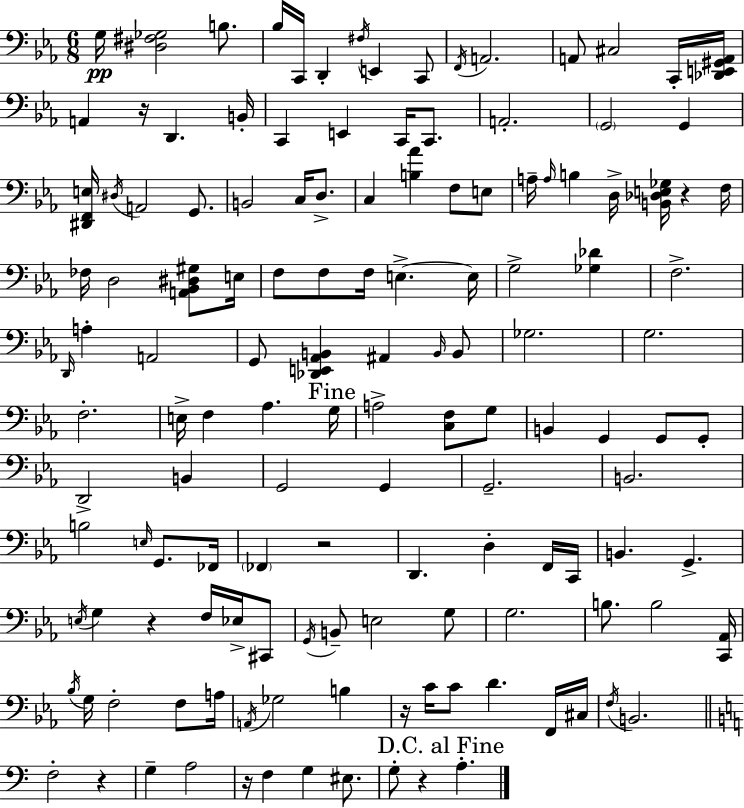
X:1
T:
M:6/8
L:1/8
K:Eb clef=bass
!pp!G,/2 [^D,^F,_G,]4 =B,3/2 | B,/2 C,,/2 .D,,2 {/^F,/2} =E,,2 C,, | {/F,,/2} =A,,6 | =A,, ^C,4 .=C,,/2 [_D,,=E,,^G,,=A,,]/2 |
=A,,2 z/2 D,,3 .=B,,/2 | C,,2 =E,,2 C,,/2 C,,3/2 | .=A,,6 | G,,4 G,,2 |
[^D,,F,,=E,]/2 {/^D,/2} =A,,4 G,,3/2 | =B,,4 C,/2 !accent!D,3/2 | C,2 [=B,A]2 F, =E, | !tenuto!=A,/2 {=A,/2} =B,2 !accent!D,/2 [=B,,_D,=E,_G,]/2 z2 F,/2 |
_F,/2 D,4 [=A,,B,,^D,^G,] =E,/2 | F, F, F,/2 !accent!=E,3- =E,/2 | !accent!G,4 [_G,_D]2 | !accent!F,6 |
{D,,/2} .=A,2 =A,,4 | G,, [_D,,=E,,A,,=B,,]2 ^A,,2 {=B,,/2} =B,, | _G,6 | G,6 |
.F,6 | !accent!=E,/2 F,2 A,3 G,/2 "^Fine"| !accent!=A,4 [C,F,] G, | =B,,2 G,,2 G,, .G,, |
!accent!D,,4 =B,,2 | G,,4 G,,2 | !tenuto!G,,6 | =B,,6 |
=B,4 {=E,/2} G,,3/2 _F,,/2 | _F,,2 z4 | D,,3 .D,2 F,,/2 C,,/2 | =B,,3 !accent!G,,3 |
{/=E,/2} G,2 z2 F,/2 !accent!_E,/2 ^C,, | {/G,,/2} !tenuto!=B,, =E,4 G, | G,6 | =B,3/2 =B,4 [C,,A,,]/2 |
{/B,/2} G,/2 .F,4 F, =A,/2 | {/=A,,/2} _G,4 =B,2 | z/2 C/2 C D3 F,,/2 ^C,/2 | {/F,/2} =B,,6 ||
K:C clef=bass
.F,4 z2 | !tenuto!G,2 A,4 | z/2 F,2 G,2 ^E,3/2 | .G, z2 .A,3 "^D.C. al Fine"|]